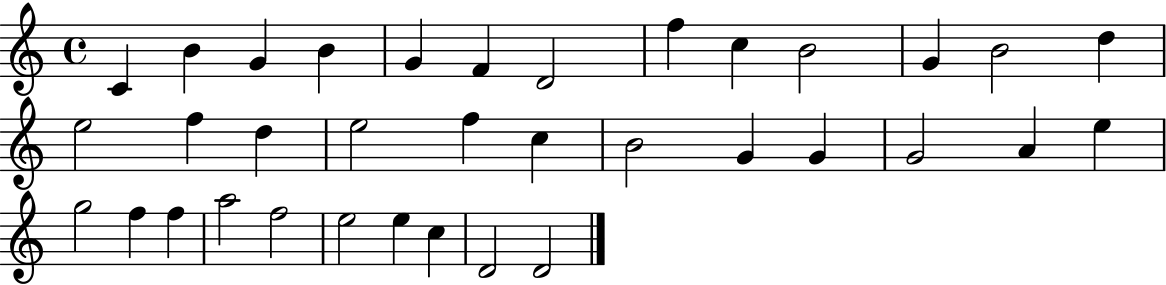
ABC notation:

X:1
T:
M:C
L:1/8
K:C
C2 B2 G2 B2 | G2 F2 D4 | f2 c2 B4 | G2 B4 d2 |
e4 f2 d2 | e4 f2 c2 | B4 G2 G2 | G4 A2 e2 |
g4 f2 f2 | a4 f4 | e4 e2 c2 | D4 D4 |]